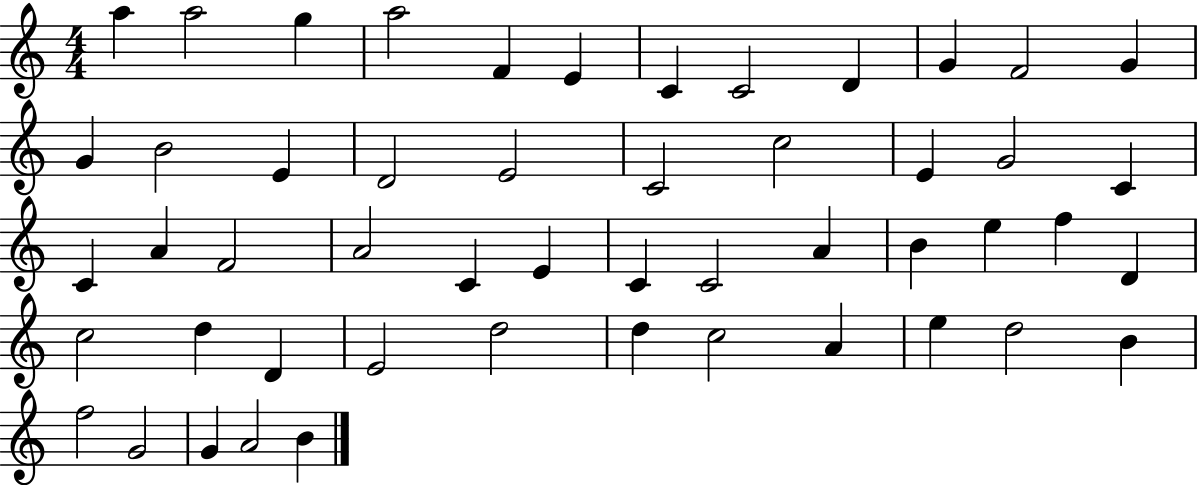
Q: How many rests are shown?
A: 0